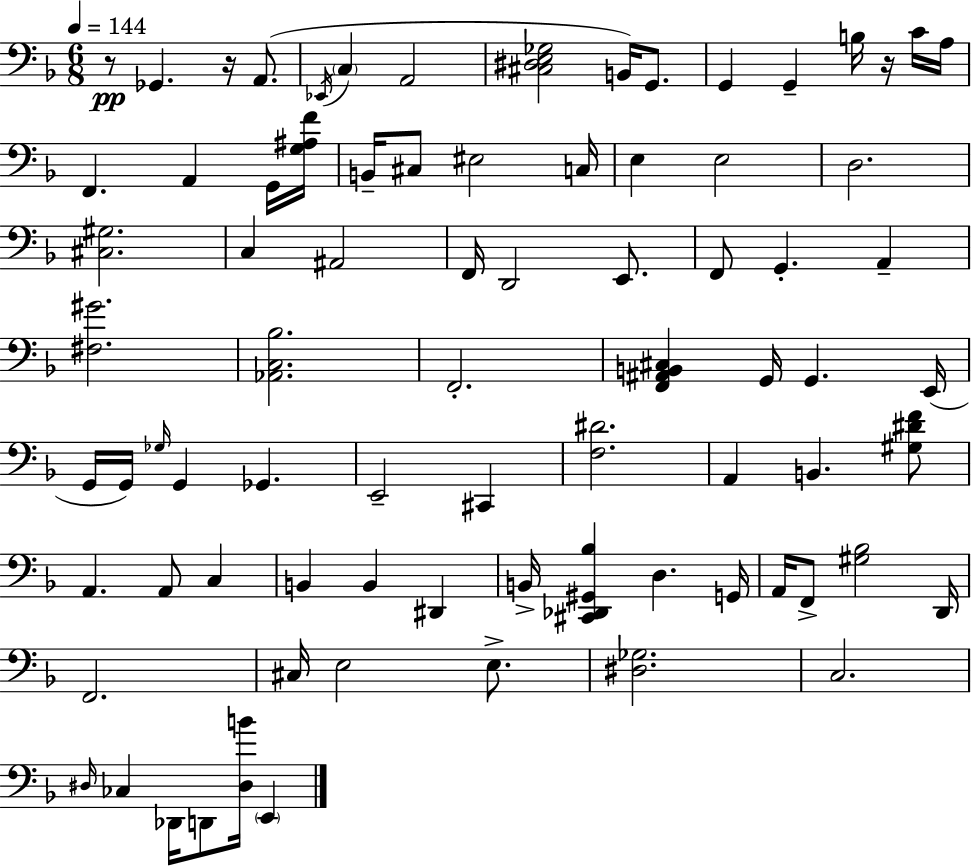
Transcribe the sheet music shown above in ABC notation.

X:1
T:
M:6/8
L:1/8
Q:1/4=144
K:Dm clef=bass
!pp!z _G,,3 z/2 (A,,3/2 | {/_E,,/2} C,2 A,,4 | [^C,^D,E,_G,]4 =B,,/2) =G,,3/2 | G,,2 !tenuto!G,,2 =B,/2 z/2 C/2 A,/2 |
F,,3 A,,2 G,,/2 [G,^A,F]/2 | !tenuto!=B,,/2 ^C, ^E,4 =C,/2 | E,2 E,4 | D,6 |
[^C,^G,]6 | C,2 ^A,,4 | F,,/2 D,,4 E,,3/2 | F,, .G,,3 !tenuto!A,,2 |
[^F,^G]6 | [_A,,C,B,]6 | .F,,6 | [F,,^A,,=B,,^C,]2 G,,/2 G,,3 (E,,/2 |
G,,/2 G,,/2) {_G,/2} =G,,2 _G,,3 | !tenuto!E,,4 ^C,,2 | [F,^D]6 | A,,2 =B,,3 [^G,^DF] |
A,,3 A,, C,2 | =B,,2 =B,,2 ^D,,2 | !accent!=B,,/2 [^C,,_D,,^G,,_B,]2 =D,3 =G,,/2 | A,,/2 !accent!F,, [^G,B,]4 D,,/2 |
F,,6 | ^C,/2 E,4 !accent!E,3/2 | [^D,_G,]6 | C,6 |
{^D,/2} _C,2 _D,,/2 =D,, [^D,=B]/2 E,,2 |]